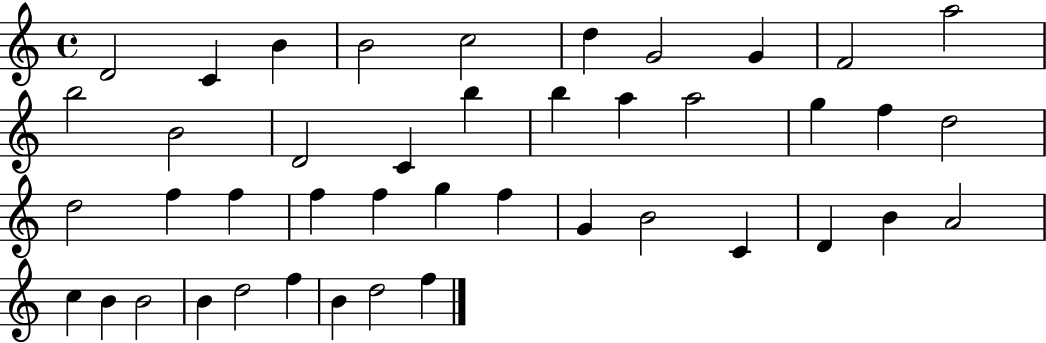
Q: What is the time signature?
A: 4/4